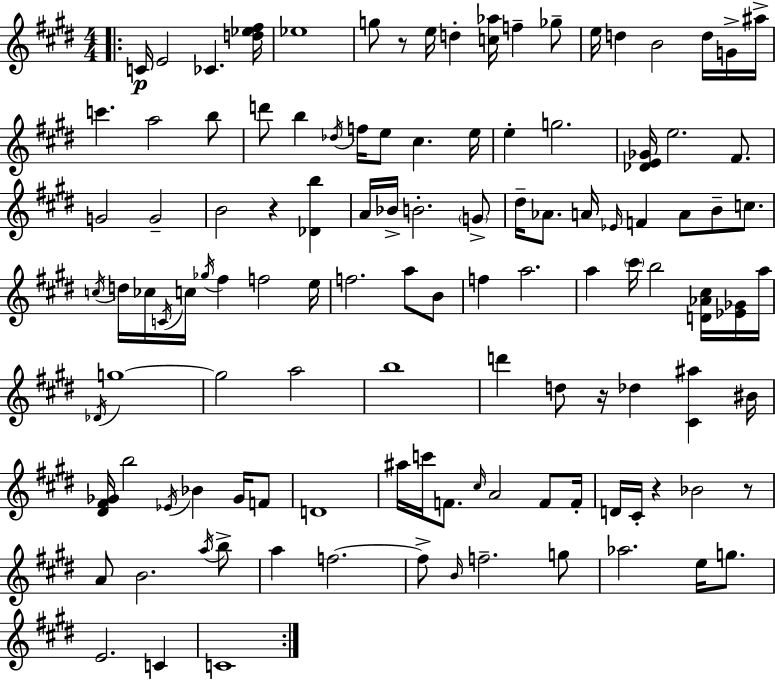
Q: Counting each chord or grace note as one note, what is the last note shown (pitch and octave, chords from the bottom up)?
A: C4